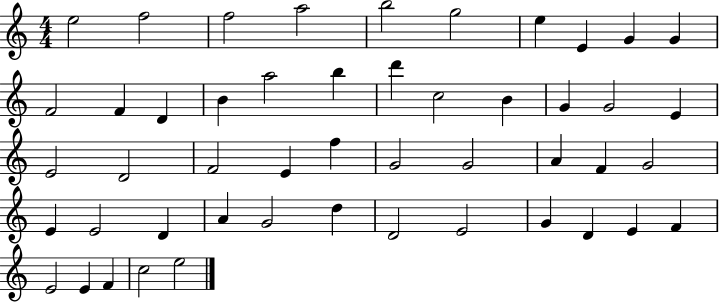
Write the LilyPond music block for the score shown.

{
  \clef treble
  \numericTimeSignature
  \time 4/4
  \key c \major
  e''2 f''2 | f''2 a''2 | b''2 g''2 | e''4 e'4 g'4 g'4 | \break f'2 f'4 d'4 | b'4 a''2 b''4 | d'''4 c''2 b'4 | g'4 g'2 e'4 | \break e'2 d'2 | f'2 e'4 f''4 | g'2 g'2 | a'4 f'4 g'2 | \break e'4 e'2 d'4 | a'4 g'2 d''4 | d'2 e'2 | g'4 d'4 e'4 f'4 | \break e'2 e'4 f'4 | c''2 e''2 | \bar "|."
}